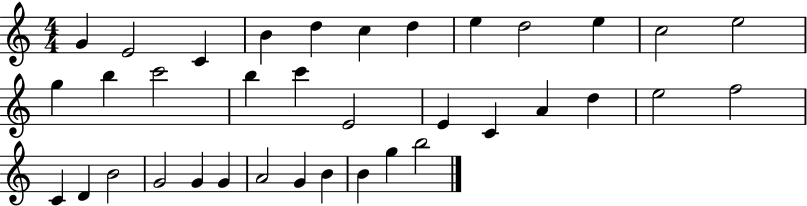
{
  \clef treble
  \numericTimeSignature
  \time 4/4
  \key c \major
  g'4 e'2 c'4 | b'4 d''4 c''4 d''4 | e''4 d''2 e''4 | c''2 e''2 | \break g''4 b''4 c'''2 | b''4 c'''4 e'2 | e'4 c'4 a'4 d''4 | e''2 f''2 | \break c'4 d'4 b'2 | g'2 g'4 g'4 | a'2 g'4 b'4 | b'4 g''4 b''2 | \break \bar "|."
}